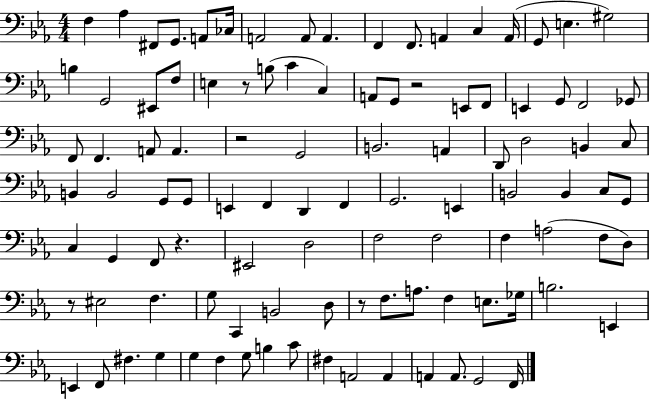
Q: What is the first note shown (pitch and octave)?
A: F3